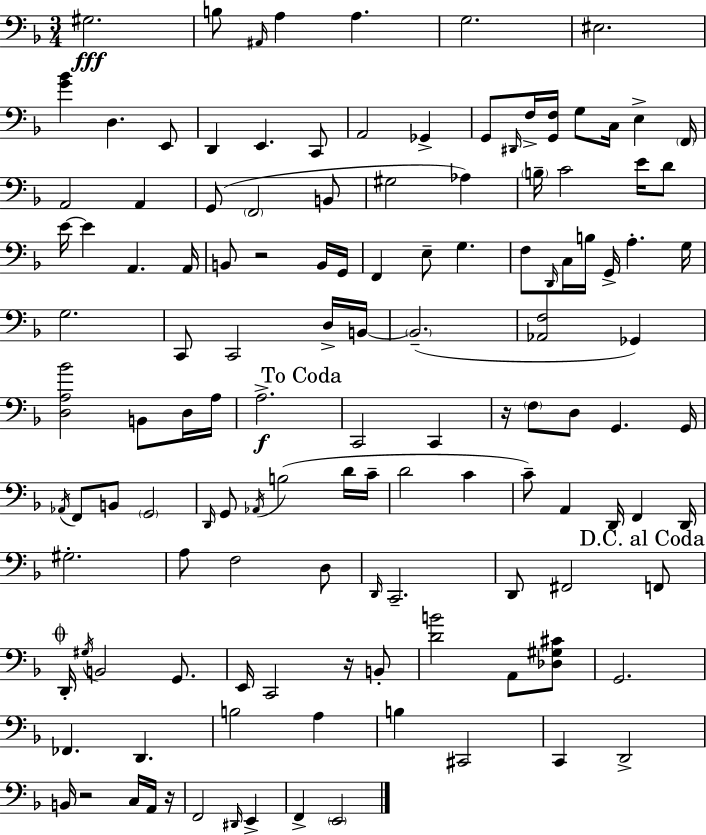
X:1
T:
M:3/4
L:1/8
K:F clef=bass
!fff!^G,6 | =B, {^A,,/2} =A,2 =A,3 | G,6 | ^E,6 |
[GB]2 D,3 E,, | D,,2 E,,3 C,, | A,,4 !accent!_G,,2 | G,, {^D,,/2} !accent!F,/2 [G,,F,]/2 G, C,/2 !accent!E,2 F,,/2 |
A,,4 A,,2 | (G,, F,,4 =B,, | ^G,4 _A,2) | !tenuto!=B,/2 C4 E/2 D |
E/2- E2 A,,3 A,,/2 | =B,, z4 =B,,/2 G,,/2 | F,,2 !tenuto!E, G,3 | F, {D,,/2} C,/2 =B,/2 !accent!G,,/2 .A,3 G,/2 |
G,6 | C,, C,,4 !accent!D,/2 =B,,/2- | (!tenuto!=B,,6 | [_A,,F,]4 _G,,2) |
[D,A,B]4 =B,, D,/2 A,/2 | !f!!accent!A,6 "^To Coda"| C,,4 C,,2 | z/2 F, D, G,,3 G,,/2 |
{/_A,,/2} F,, =B,, G,,4 | {D,,/2} G,, {/_A,,/2} (=B,4 D/2 !tenuto!C/2 | D4 C2 | !tenuto!C) A,,2 D,,/2 F,,2 D,,/2 |
.^G,6 | A, F,4 D, | {D,,/2} !tenuto!C,,6 | D,, ^F,,4 =F,, "^D.C. al Coda"|
!coda!.D,,/2 {/^G,/2} =B,,4 =G,,3/2 | E,,/2 C,,4 z/2 .=B,, | [D=B]4 A,, [_D,^G,^C] | G,,6 |
_F,,3 D,,3 | =B,4 A,2 | =B,2 ^C,,4 | C,,2 !accent!D,,4 |
=B,,/2 z4 C,/2 A,,/2 z/2 | F,,4 {^D,,/2} !accent!E,,2 | !accent!F,,2 E,,4 |]